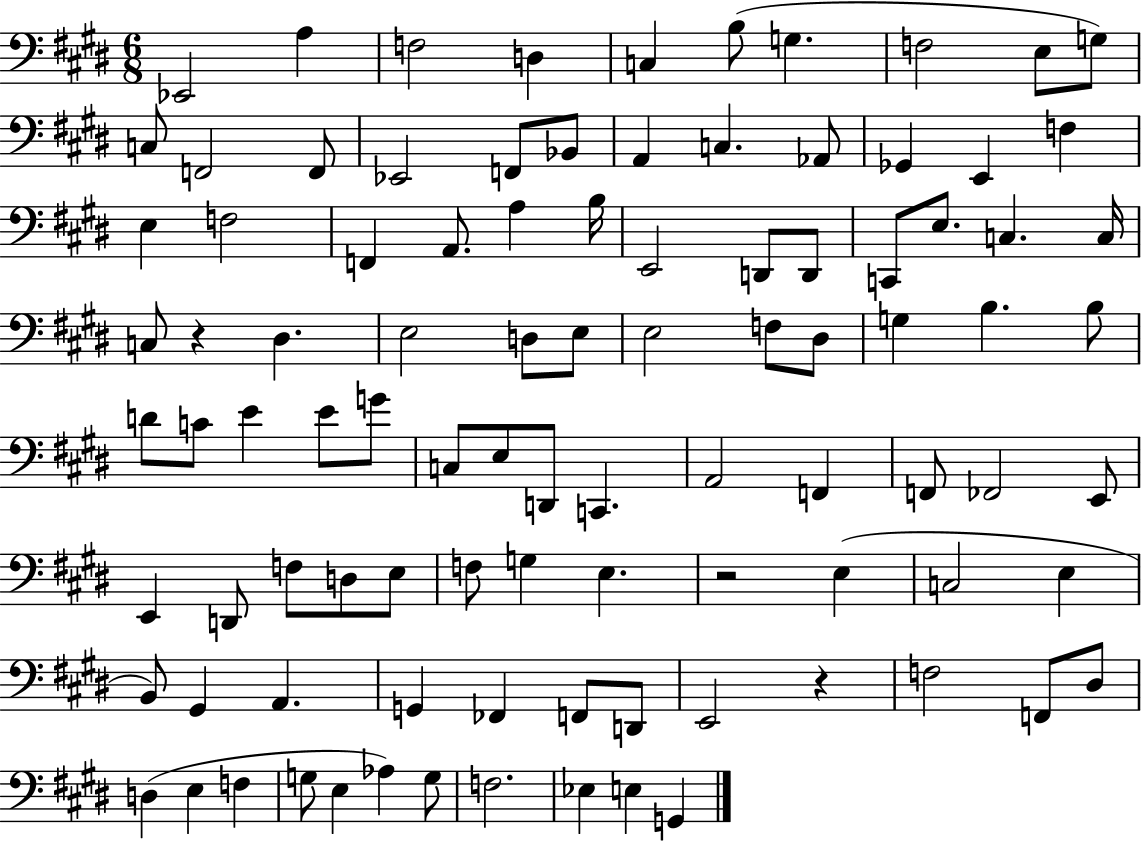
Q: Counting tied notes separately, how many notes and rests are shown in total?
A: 96